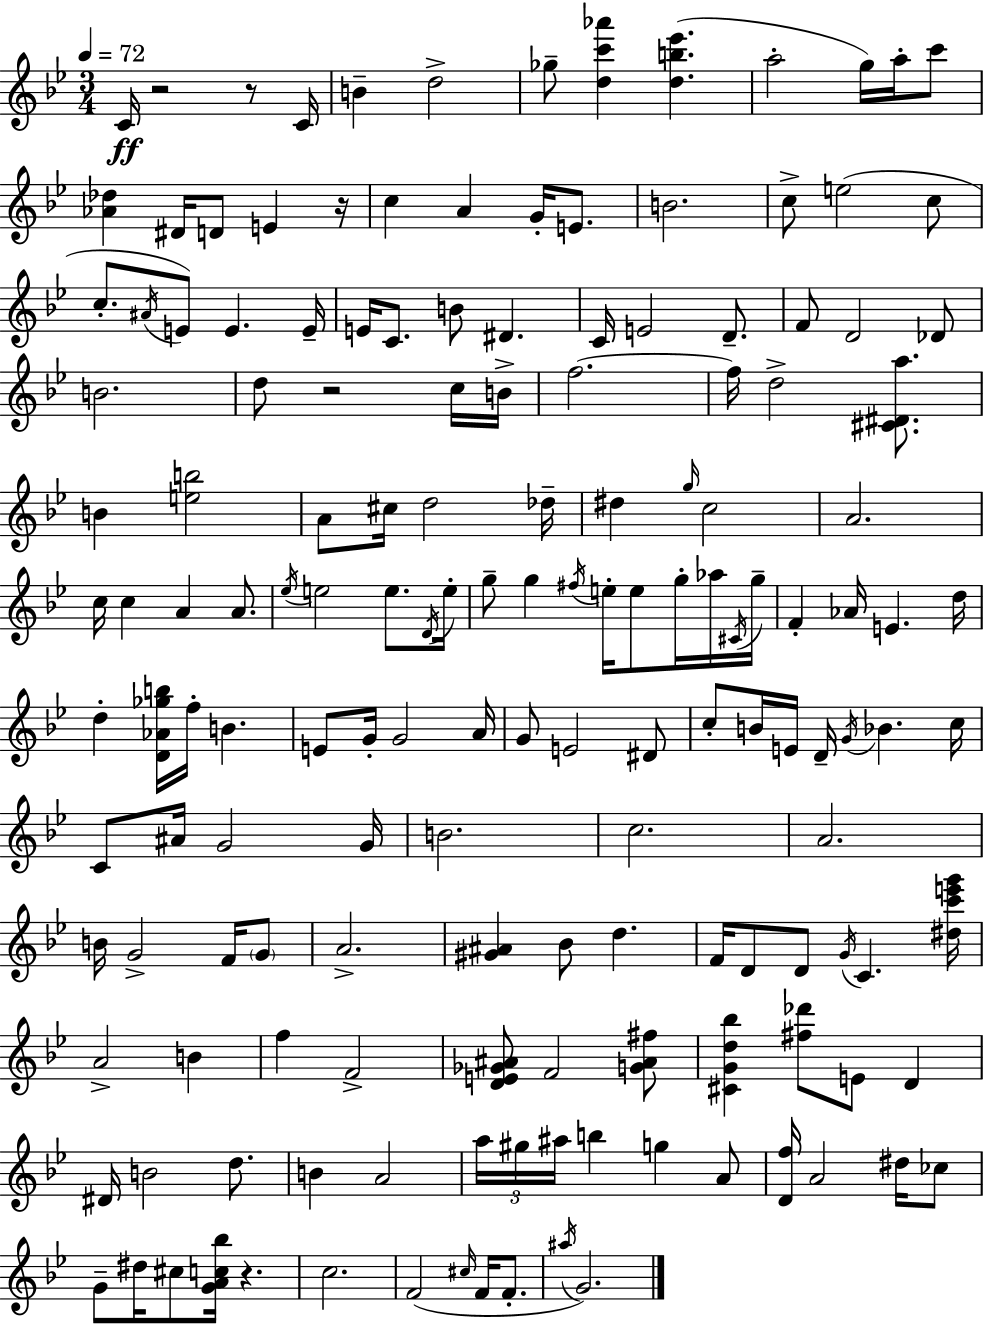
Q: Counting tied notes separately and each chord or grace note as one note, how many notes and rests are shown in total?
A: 159